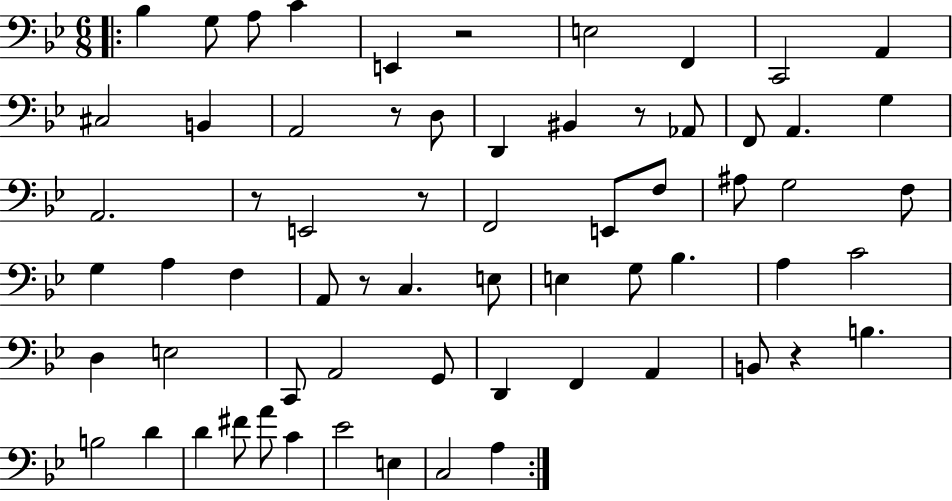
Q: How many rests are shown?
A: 7